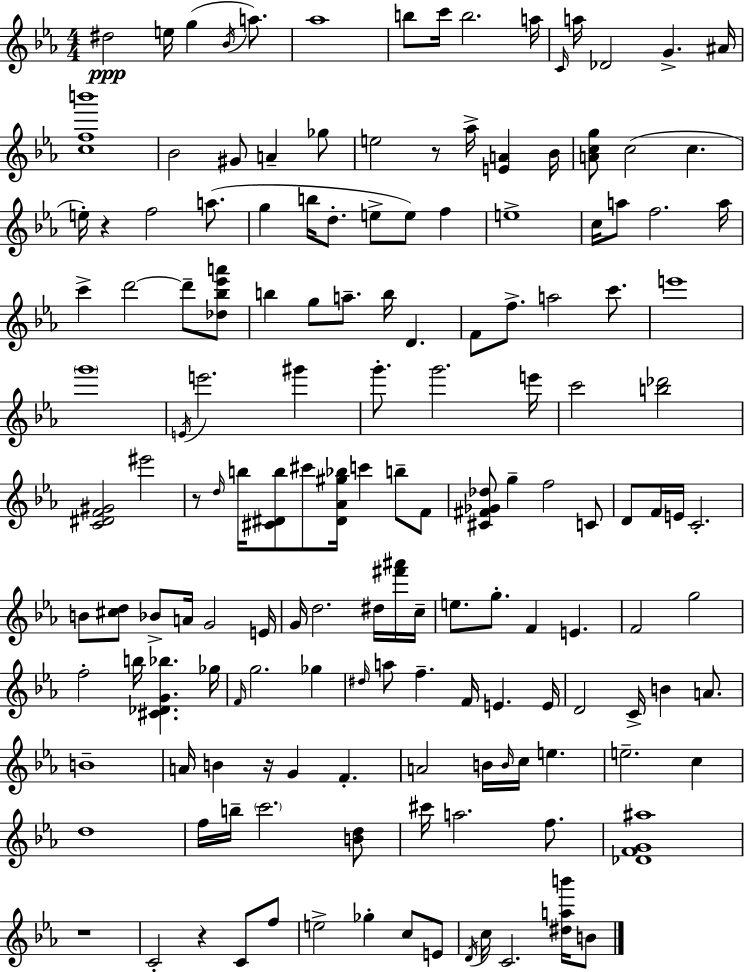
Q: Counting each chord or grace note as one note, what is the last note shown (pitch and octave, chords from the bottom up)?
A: B4